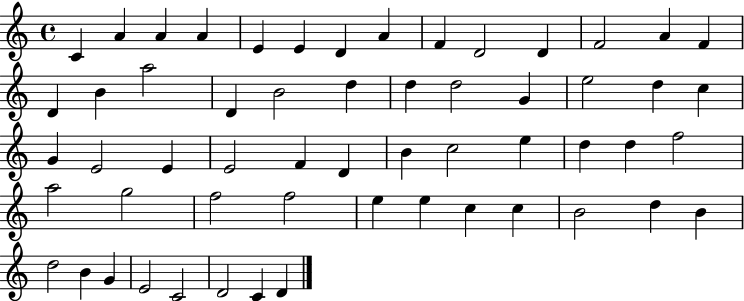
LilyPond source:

{
  \clef treble
  \time 4/4
  \defaultTimeSignature
  \key c \major
  c'4 a'4 a'4 a'4 | e'4 e'4 d'4 a'4 | f'4 d'2 d'4 | f'2 a'4 f'4 | \break d'4 b'4 a''2 | d'4 b'2 d''4 | d''4 d''2 g'4 | e''2 d''4 c''4 | \break g'4 e'2 e'4 | e'2 f'4 d'4 | b'4 c''2 e''4 | d''4 d''4 f''2 | \break a''2 g''2 | f''2 f''2 | e''4 e''4 c''4 c''4 | b'2 d''4 b'4 | \break d''2 b'4 g'4 | e'2 c'2 | d'2 c'4 d'4 | \bar "|."
}